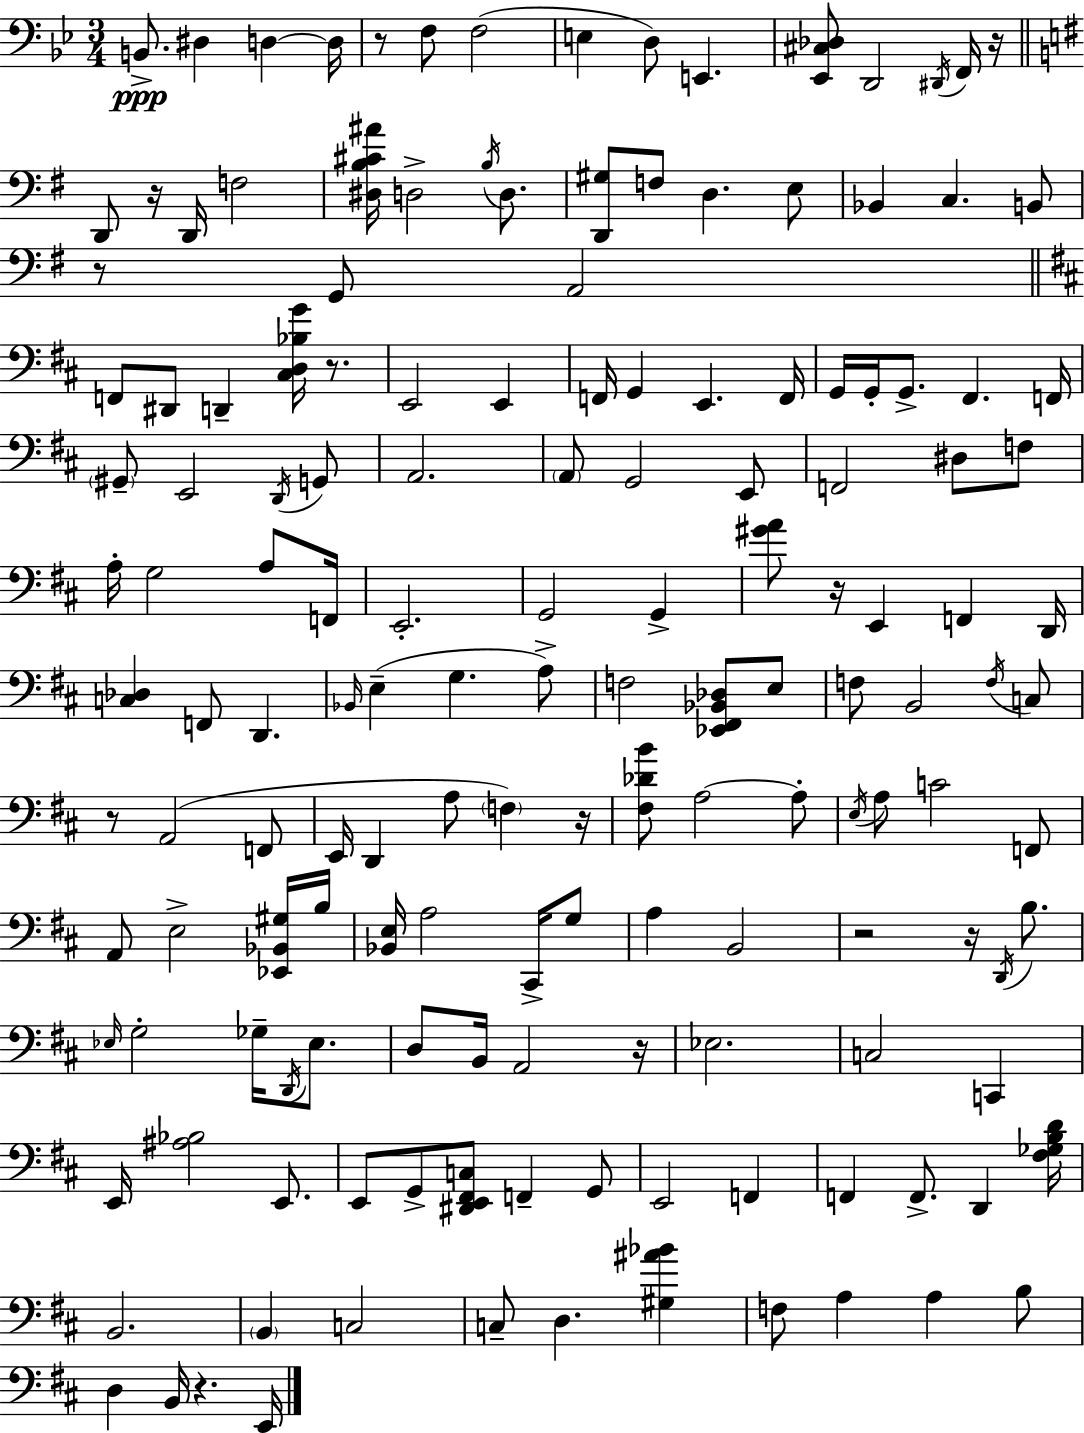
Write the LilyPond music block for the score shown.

{
  \clef bass
  \numericTimeSignature
  \time 3/4
  \key g \minor
  b,8.->\ppp dis4 d4~ d16 | r8 f8 f2( | e4 d8) e,4. | <ees, cis des>8 d,2 \acciaccatura { dis,16 } f,16 r16 | \break \bar "||" \break \key e \minor d,8 r16 d,16 f2 | <dis b cis' ais'>16 d2-> \acciaccatura { b16 } d8. | <d, gis>8 f8 d4. e8 | bes,4 c4. b,8 | \break r8 g,8 a,2 | \bar "||" \break \key d \major f,8 dis,8 d,4-- <cis d bes g'>16 r8. | e,2 e,4 | f,16 g,4 e,4. f,16 | g,16 g,16-. g,8.-> fis,4. f,16 | \break \parenthesize gis,8-- e,2 \acciaccatura { d,16 } g,8 | a,2. | \parenthesize a,8 g,2 e,8 | f,2 dis8 f8 | \break a16-. g2 a8 f,16 | e,2.-. | g,2 g,4-> | <gis' a'>8 r16 e,4 f,4 d,16 | \break <c des>4 f,8 d,4. | \grace { bes,16 } e4--( g4. a8->) | f2 <ees, fis, bes, des>8 e8 | f8 b,2 \acciaccatura { f16 } c8 | \break r8 a,2( f,8 | e,16 d,4 a8 \parenthesize f4) r16 | <fis des' b'>8 a2~ a8-. | \acciaccatura { e16 } a8 c'2 f,8 | \break a,8 e2-> <ees, bes, gis>16 b16 | <bes, e>16 a2 cis,16-> g8 | a4 b,2 | r2 r16 \acciaccatura { d,16 } b8. | \break \grace { ees16 } g2-. ges16-- \acciaccatura { d,16 } ees8. | d8 b,16 a,2 r16 | ees2. | c2 c,4 | \break e,16 <ais bes>2 e,8. | e,8 g,8-> <dis, e, fis, c>8 f,4-- g,8 | e,2 f,4 | f,4 f,8.-> d,4 <fis ges b d'>16 | \break b,2. | \parenthesize b,4 c2 | c8-- d4. <gis ais' bes'>4 | f8 a4 a4 b8 | \break d4 b,16 r4. e,16 | \bar "|."
}